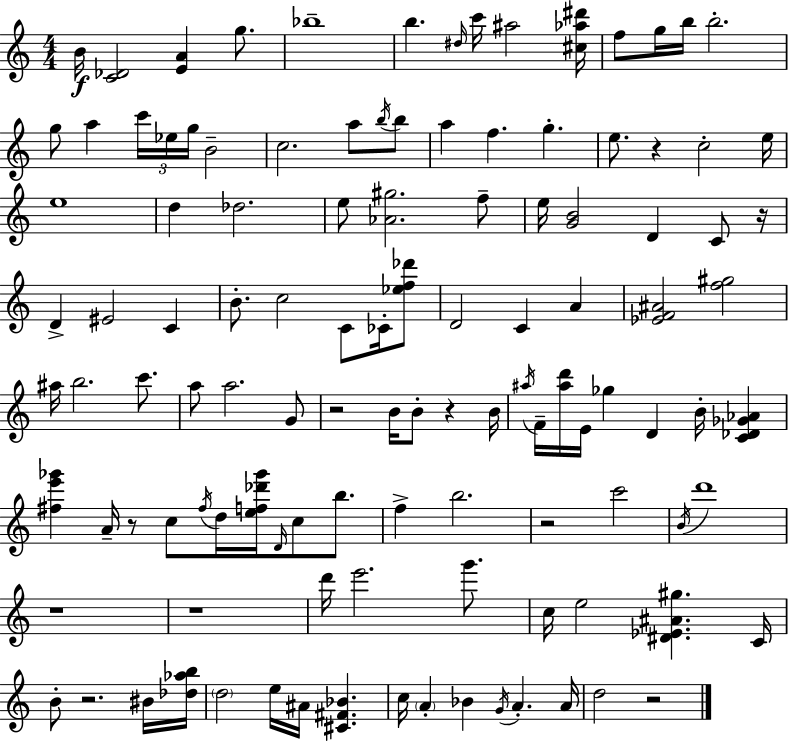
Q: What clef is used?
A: treble